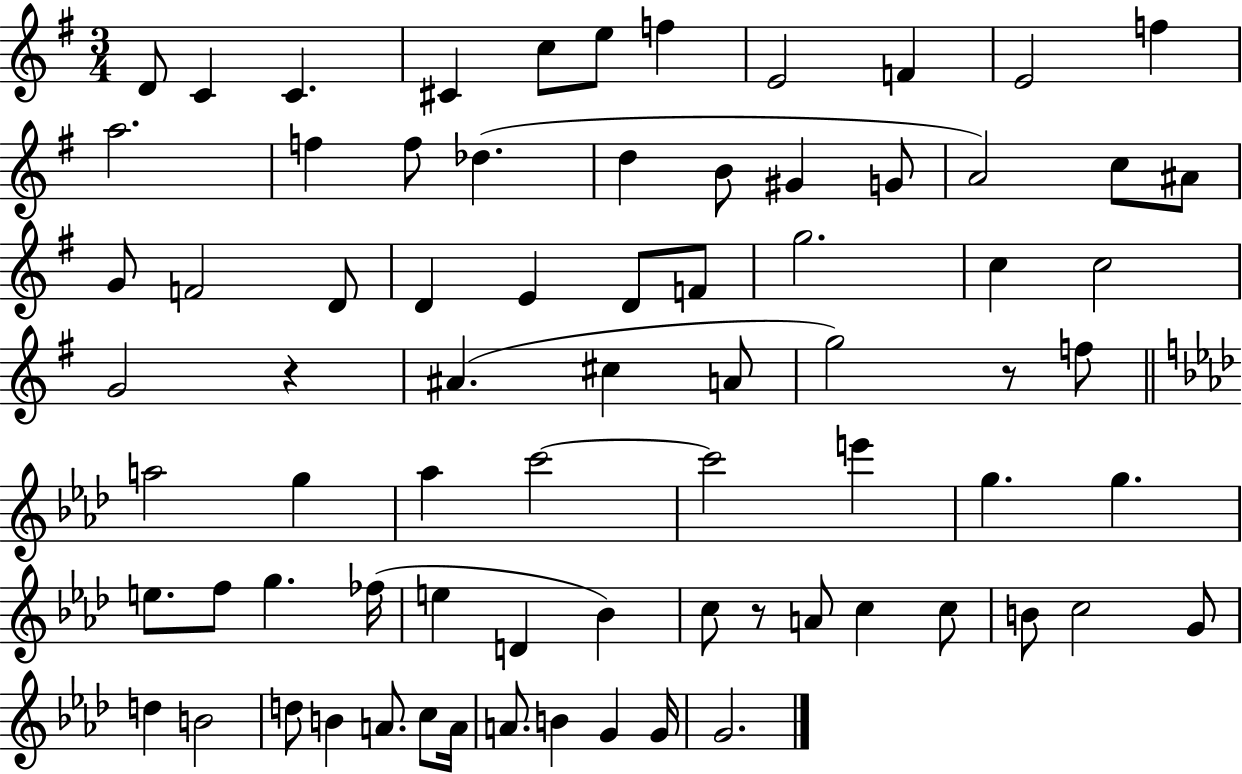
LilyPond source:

{
  \clef treble
  \numericTimeSignature
  \time 3/4
  \key g \major
  d'8 c'4 c'4. | cis'4 c''8 e''8 f''4 | e'2 f'4 | e'2 f''4 | \break a''2. | f''4 f''8 des''4.( | d''4 b'8 gis'4 g'8 | a'2) c''8 ais'8 | \break g'8 f'2 d'8 | d'4 e'4 d'8 f'8 | g''2. | c''4 c''2 | \break g'2 r4 | ais'4.( cis''4 a'8 | g''2) r8 f''8 | \bar "||" \break \key f \minor a''2 g''4 | aes''4 c'''2~ | c'''2 e'''4 | g''4. g''4. | \break e''8. f''8 g''4. fes''16( | e''4 d'4 bes'4) | c''8 r8 a'8 c''4 c''8 | b'8 c''2 g'8 | \break d''4 b'2 | d''8 b'4 a'8. c''8 a'16 | a'8. b'4 g'4 g'16 | g'2. | \break \bar "|."
}